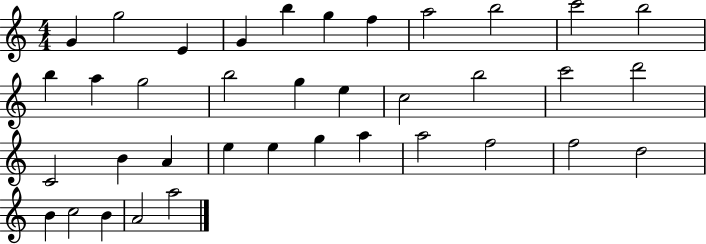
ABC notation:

X:1
T:
M:4/4
L:1/8
K:C
G2 g4 E2 | G2 b2 g2 f2 | a4 b4 | c'4 b4 |
b2 a2 g4 | b4 g2 e2 | c4 b4 | c'4 d'4 |
C4 B2 A2 | e2 e2 g2 a2 | a4 f4 | f4 d4 |
B2 c4 B2 | A4 a4 |]